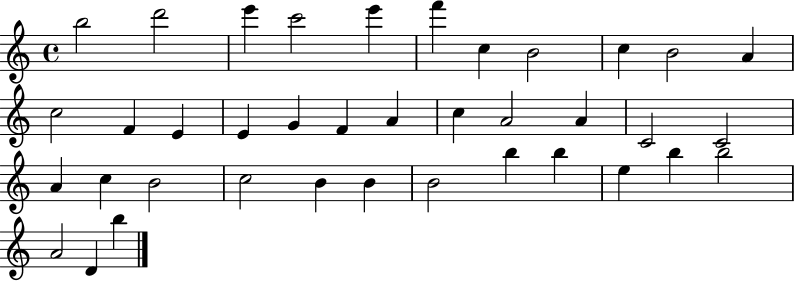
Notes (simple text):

B5/h D6/h E6/q C6/h E6/q F6/q C5/q B4/h C5/q B4/h A4/q C5/h F4/q E4/q E4/q G4/q F4/q A4/q C5/q A4/h A4/q C4/h C4/h A4/q C5/q B4/h C5/h B4/q B4/q B4/h B5/q B5/q E5/q B5/q B5/h A4/h D4/q B5/q